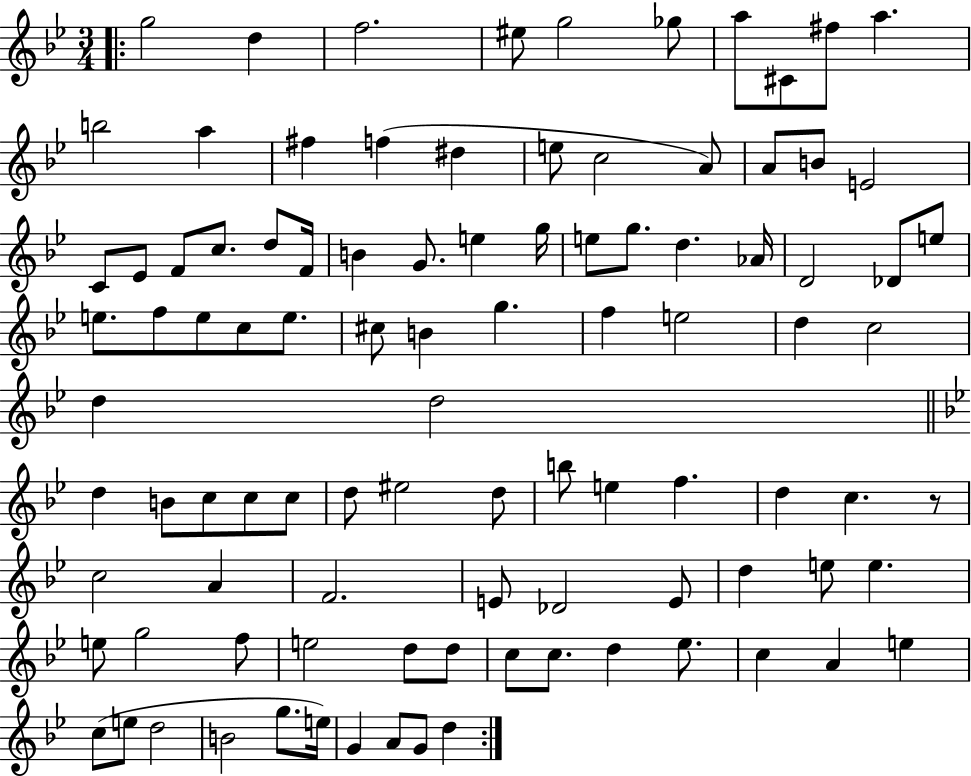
{
  \clef treble
  \numericTimeSignature
  \time 3/4
  \key bes \major
  \repeat volta 2 { \bar ".|:" g''2 d''4 | f''2. | eis''8 g''2 ges''8 | a''8 cis'8 fis''8 a''4. | \break b''2 a''4 | fis''4 f''4( dis''4 | e''8 c''2 a'8) | a'8 b'8 e'2 | \break c'8 ees'8 f'8 c''8. d''8 f'16 | b'4 g'8. e''4 g''16 | e''8 g''8. d''4. aes'16 | d'2 des'8 e''8 | \break e''8. f''8 e''8 c''8 e''8. | cis''8 b'4 g''4. | f''4 e''2 | d''4 c''2 | \break d''4 d''2 | \bar "||" \break \key g \minor d''4 b'8 c''8 c''8 c''8 | d''8 eis''2 d''8 | b''8 e''4 f''4. | d''4 c''4. r8 | \break c''2 a'4 | f'2. | e'8 des'2 e'8 | d''4 e''8 e''4. | \break e''8 g''2 f''8 | e''2 d''8 d''8 | c''8 c''8. d''4 ees''8. | c''4 a'4 e''4 | \break c''8( e''8 d''2 | b'2 g''8. e''16) | g'4 a'8 g'8 d''4 | }
}